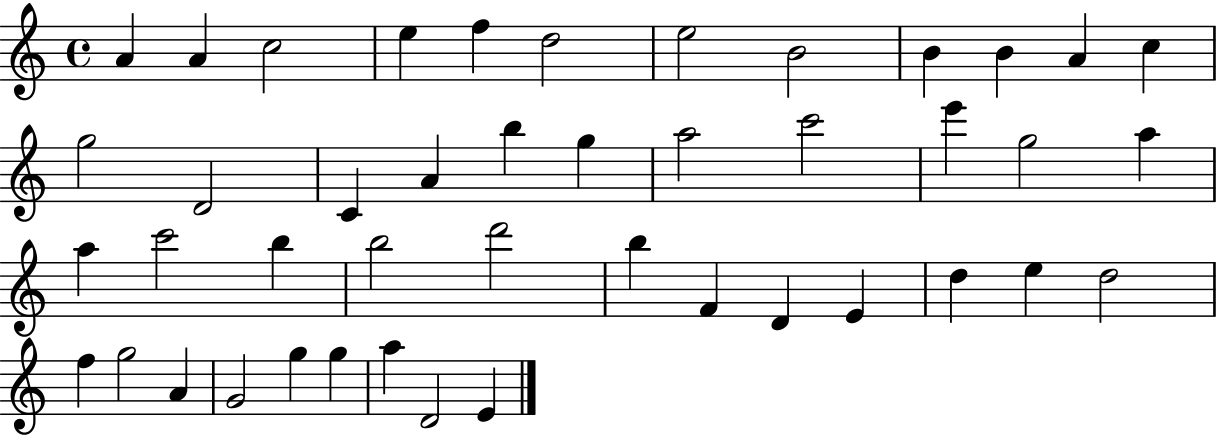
A4/q A4/q C5/h E5/q F5/q D5/h E5/h B4/h B4/q B4/q A4/q C5/q G5/h D4/h C4/q A4/q B5/q G5/q A5/h C6/h E6/q G5/h A5/q A5/q C6/h B5/q B5/h D6/h B5/q F4/q D4/q E4/q D5/q E5/q D5/h F5/q G5/h A4/q G4/h G5/q G5/q A5/q D4/h E4/q